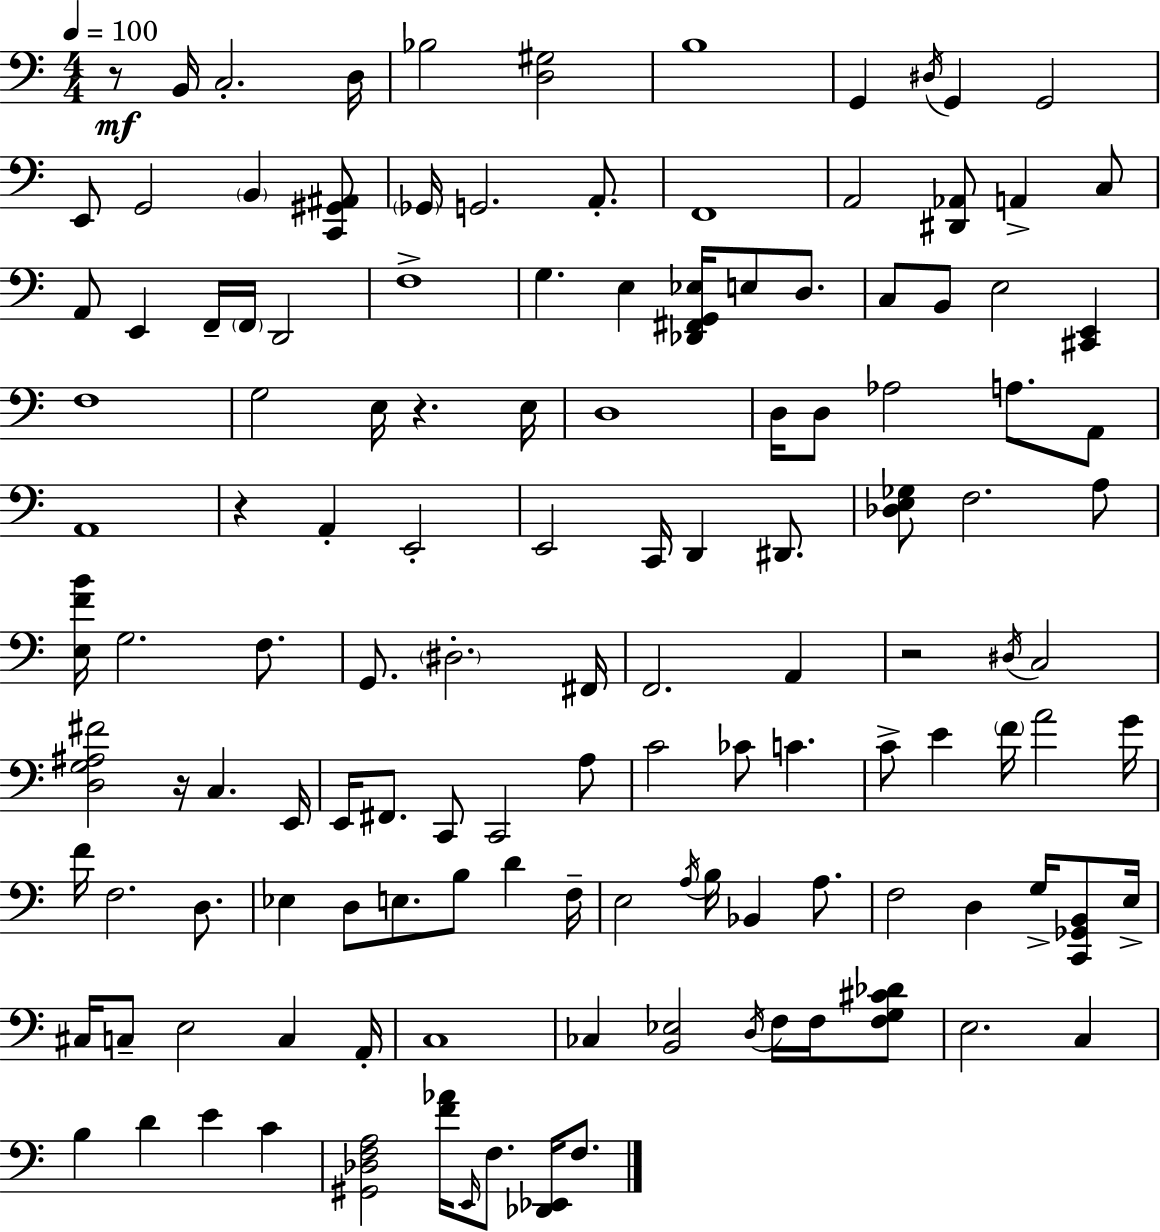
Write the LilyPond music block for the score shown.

{
  \clef bass
  \numericTimeSignature
  \time 4/4
  \key c \major
  \tempo 4 = 100
  r8\mf b,16 c2.-. d16 | bes2 <d gis>2 | b1 | g,4 \acciaccatura { dis16 } g,4 g,2 | \break e,8 g,2 \parenthesize b,4 <c, gis, ais,>8 | \parenthesize ges,16 g,2. a,8.-. | f,1 | a,2 <dis, aes,>8 a,4-> c8 | \break a,8 e,4 f,16-- \parenthesize f,16 d,2 | f1-> | g4. e4 <des, fis, g, ees>16 e8 d8. | c8 b,8 e2 <cis, e,>4 | \break f1 | g2 e16 r4. e16 | d1 | d16 d8 aes2 a8. a,8 | \break a,1 | r4 a,4-. e,2-. | e,2 c,16 d,4 dis,8. | <des e ges>8 f2. a8 | \break <e f' b'>16 g2. f8. | g,8. \parenthesize dis2.-. fis,16 | f,2. a,4 | r2 \acciaccatura { dis16 } c2 | \break <d g ais fis'>2 r16 c4. e,16 | e,16 fis,8. c,8 c,2 a8 | c'2 ces'8 c'4. | c'8-> e'4 \parenthesize f'16 a'2 g'16 | \break f'16 f2. d8. | ees4 d8 e8. b8 d'4 f16-- | e2 \acciaccatura { a16 } b16 bes,4 a8. | f2 d4 g16-> <c, ges, b,>8 e16-> | \break cis16 c8-- e2 c4 a,16-. | c1 | ces4 <b, ees>2 \acciaccatura { d16 } f16 f16 <f g cis' des'>8 | e2. c4 | \break b4 d'4 e'4 c'4 | <gis, des f a>2 <f' aes'>16 \grace { e,16 } f8. <des, ees,>16 f8. | \bar "|."
}